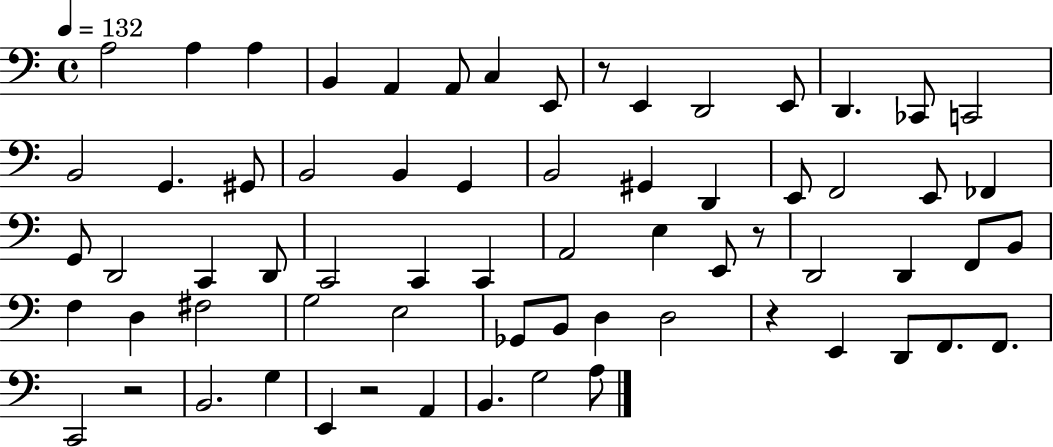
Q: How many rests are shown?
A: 5